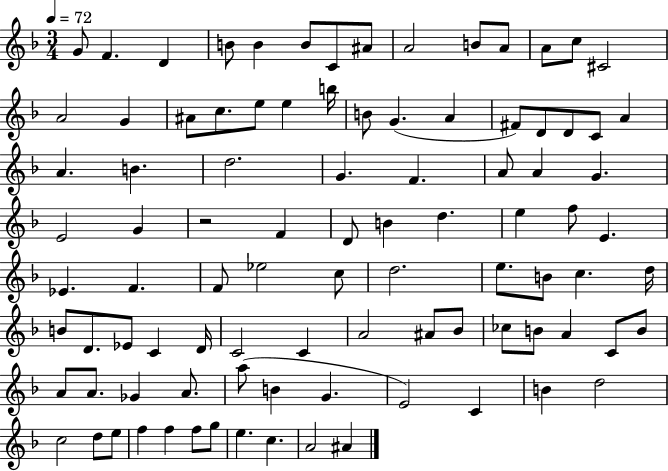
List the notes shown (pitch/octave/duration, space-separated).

G4/e F4/q. D4/q B4/e B4/q B4/e C4/e A#4/e A4/h B4/e A4/e A4/e C5/e C#4/h A4/h G4/q A#4/e C5/e. E5/e E5/q B5/s B4/e G4/q. A4/q F#4/e D4/e D4/e C4/e A4/q A4/q. B4/q. D5/h. G4/q. F4/q. A4/e A4/q G4/q. E4/h G4/q R/h F4/q D4/e B4/q D5/q. E5/q F5/e E4/q. Eb4/q. F4/q. F4/e Eb5/h C5/e D5/h. E5/e. B4/e C5/q. D5/s B4/e D4/e. Eb4/e C4/q D4/s C4/h C4/q A4/h A#4/e Bb4/e Cb5/e B4/e A4/q C4/e B4/e A4/e A4/e. Gb4/q A4/e. A5/e B4/q G4/q. E4/h C4/q B4/q D5/h C5/h D5/e E5/e F5/q F5/q F5/e G5/e E5/q. C5/q. A4/h A#4/q